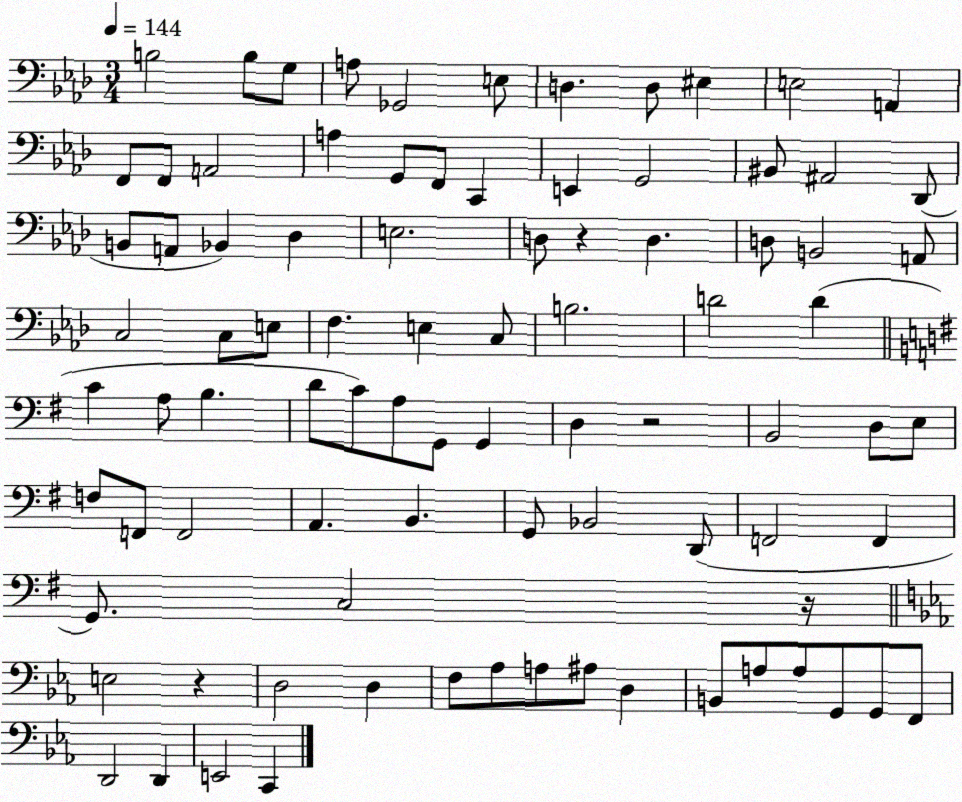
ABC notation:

X:1
T:
M:3/4
L:1/8
Q:1/4=144
K:Ab clef=bass
=B,4 =B, G, | =A, _G,,4 =E, | =D,3 =D, ^E,2 | =E,4 =A,,2 |
F,, F,, =A,,4 | =A,2 G,, F,, C,,2 | =E,,2 G,,4 | ^B,, ^A,,4 (D,, |
=B,, =A,, _B,,2) D,2 | =E,6 | =D, z2 =D,3 | =D, =B,,4 =A,, |
C,4 C, =E, | F,3 =E,2 C, | =B,6 | =D4 (=D2 ||
K:Em clef=bass
C2 A, B,3 | D C) A, G,, G,,2 | D,2 z4 | B,,4 D, E, |
=F, =F,, =F,,4 | A,,3 B,,3 | G,, _B,,4 (D,, | =F,,4 =F,,2 |
G,,3/2) C,4 z/2 ||
K:Eb clef=bass
=E,4 z2 | D,4 D,2 | F, A, =A, ^A, D,2 | =B,, =A, =A, G,, G,, F,, |
D,,4 D,,2 | =E,,4 C,,2 |]